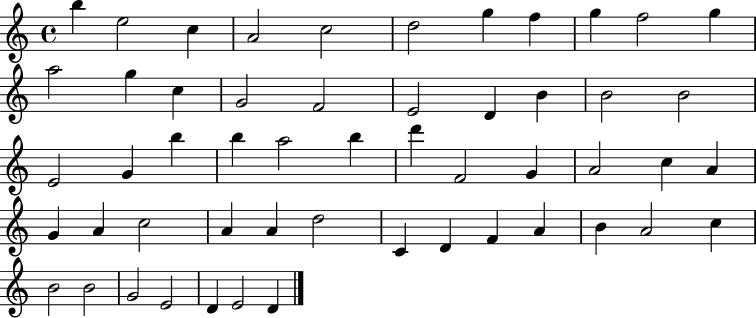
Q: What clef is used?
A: treble